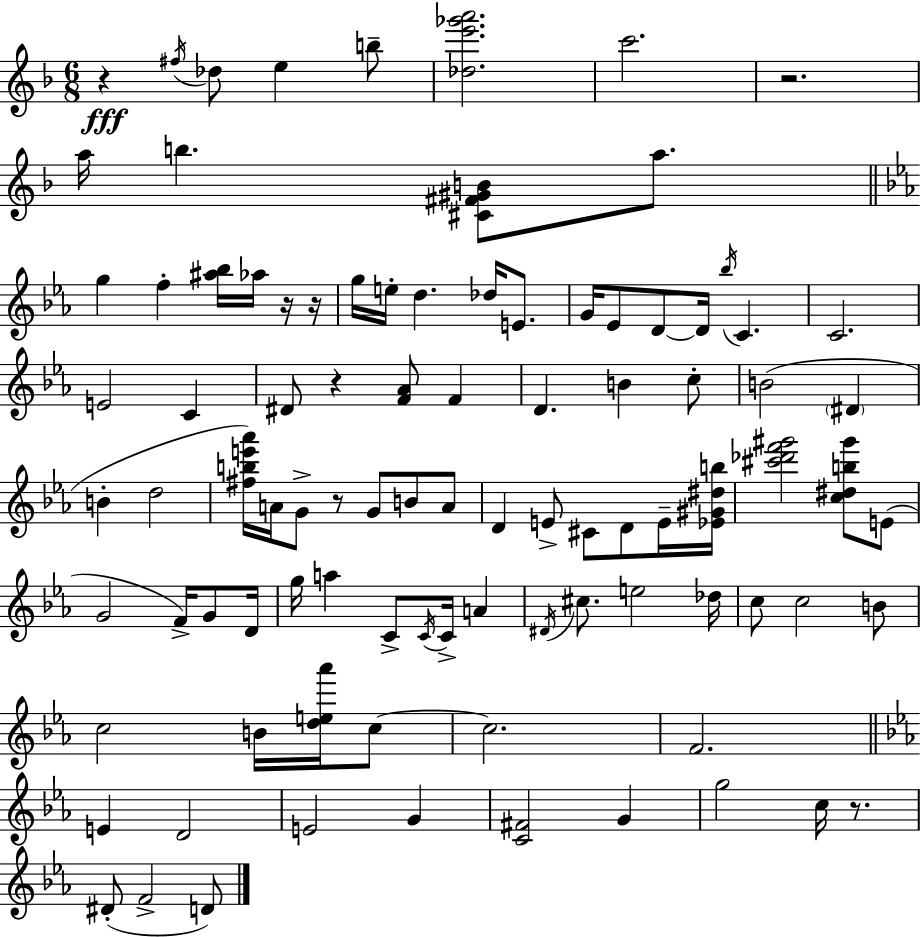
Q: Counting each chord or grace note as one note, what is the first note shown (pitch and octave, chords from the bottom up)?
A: F#5